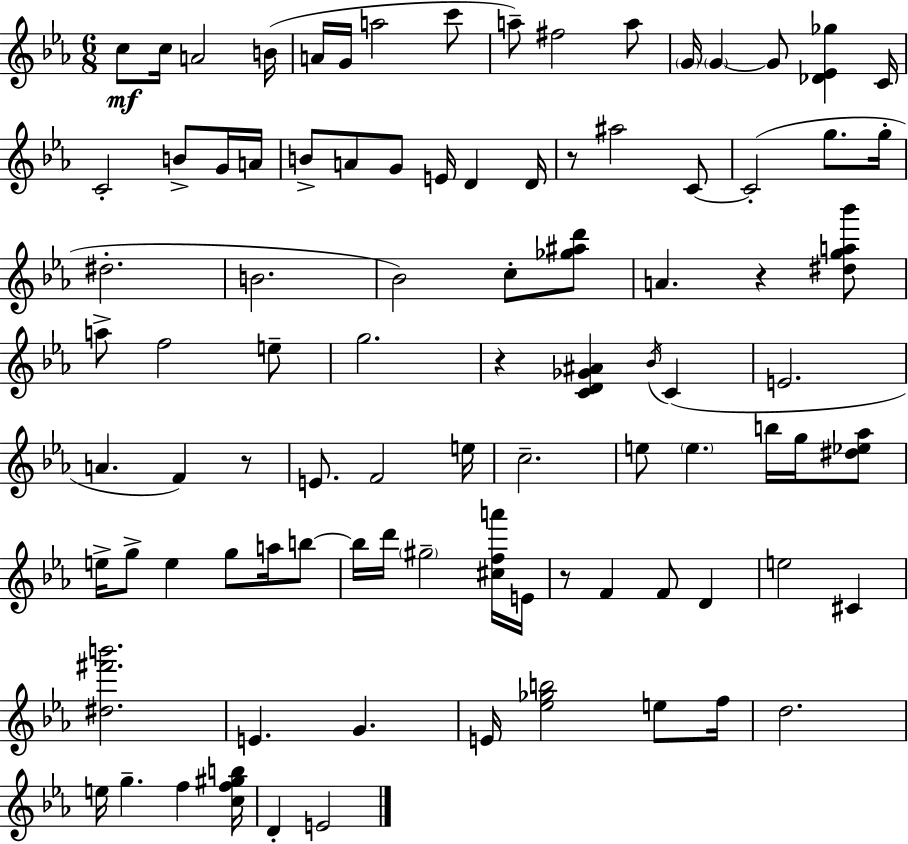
C5/e C5/s A4/h B4/s A4/s G4/s A5/h C6/e A5/e F#5/h A5/e G4/s G4/q G4/e [Db4,Eb4,Gb5]/q C4/s C4/h B4/e G4/s A4/s B4/e A4/e G4/e E4/s D4/q D4/s R/e A#5/h C4/e C4/h G5/e. G5/s D#5/h. B4/h. Bb4/h C5/e [Gb5,A#5,D6]/e A4/q. R/q [D#5,G5,A5,Bb6]/e A5/e F5/h E5/e G5/h. R/q [C4,D4,Gb4,A#4]/q {Bb4/s} C4/q E4/h. A4/q. F4/q R/e E4/e. F4/h E5/s C5/h. E5/e E5/q. B5/s G5/s [D#5,Eb5,Ab5]/e E5/s G5/e E5/q G5/e A5/s B5/e B5/s D6/s G#5/h [C#5,F5,A6]/s E4/s R/e F4/q F4/e D4/q E5/h C#4/q [D#5,F#6,B6]/h. E4/q. G4/q. E4/s [Eb5,Gb5,B5]/h E5/e F5/s D5/h. E5/s G5/q. F5/q [C5,F5,G#5,B5]/s D4/q E4/h